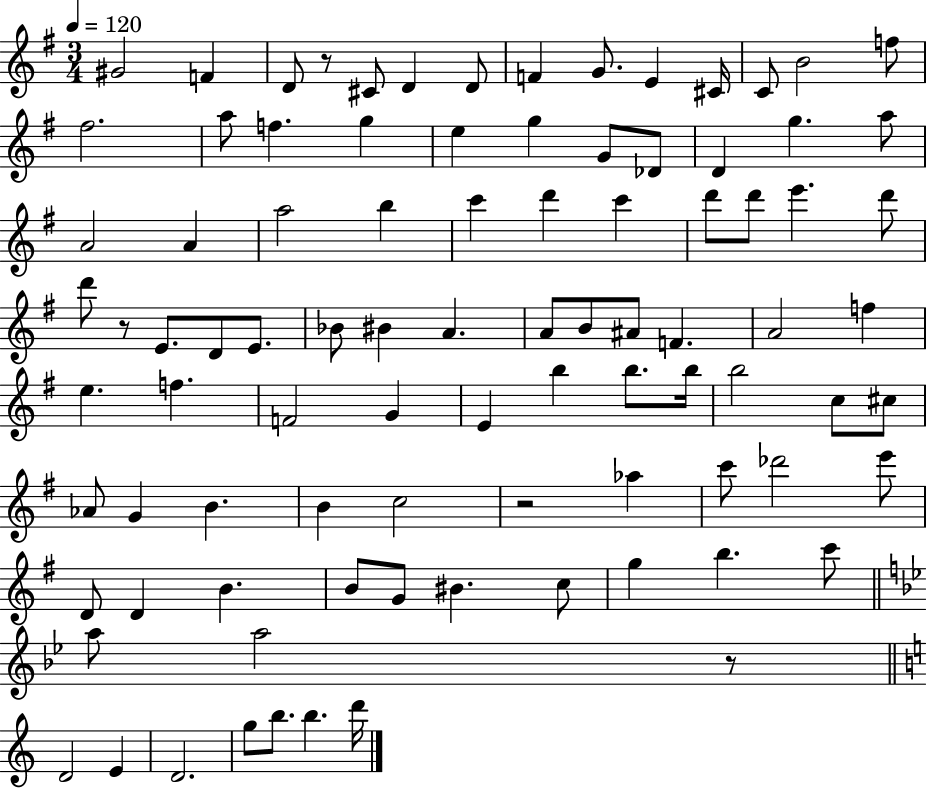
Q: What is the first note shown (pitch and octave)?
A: G#4